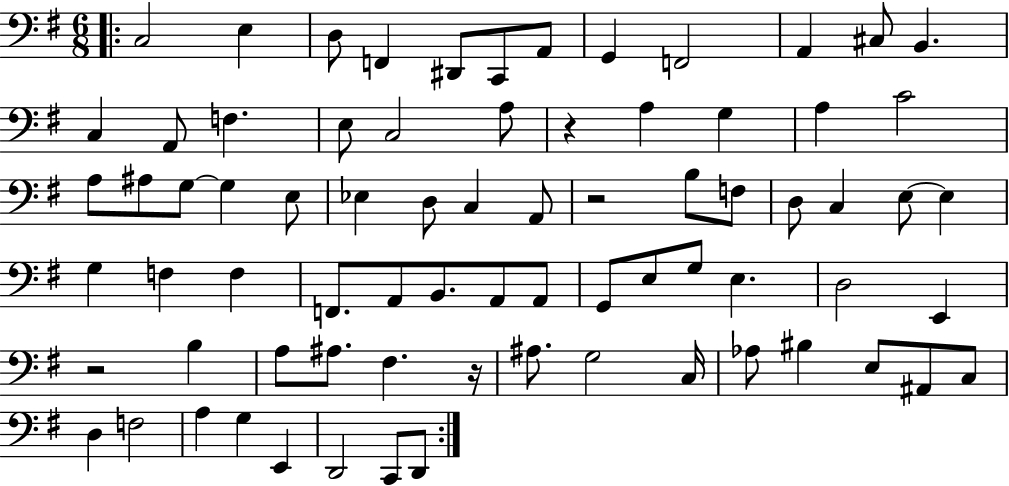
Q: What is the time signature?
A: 6/8